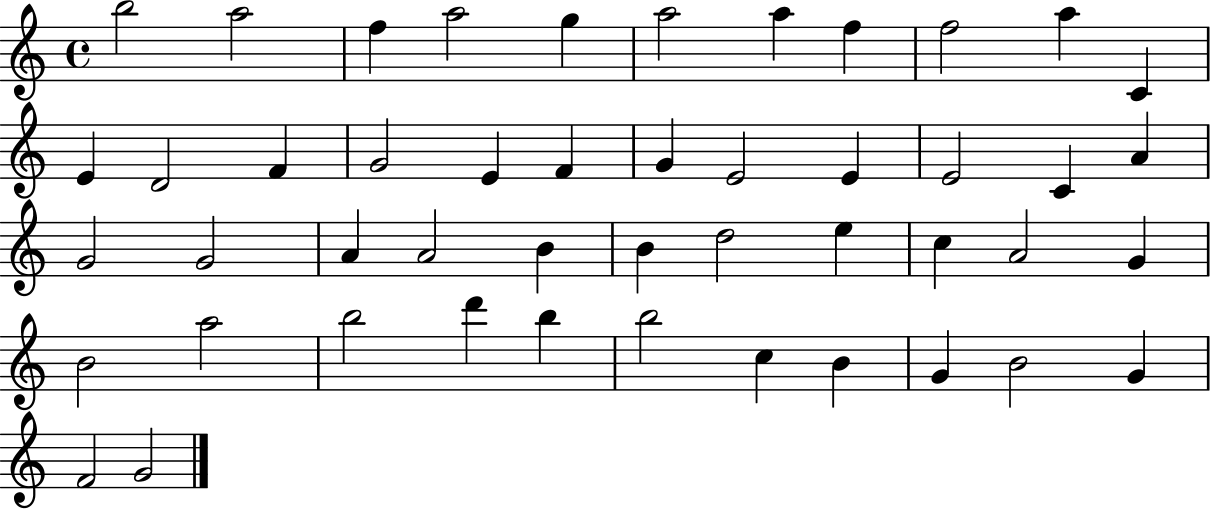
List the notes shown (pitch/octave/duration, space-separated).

B5/h A5/h F5/q A5/h G5/q A5/h A5/q F5/q F5/h A5/q C4/q E4/q D4/h F4/q G4/h E4/q F4/q G4/q E4/h E4/q E4/h C4/q A4/q G4/h G4/h A4/q A4/h B4/q B4/q D5/h E5/q C5/q A4/h G4/q B4/h A5/h B5/h D6/q B5/q B5/h C5/q B4/q G4/q B4/h G4/q F4/h G4/h